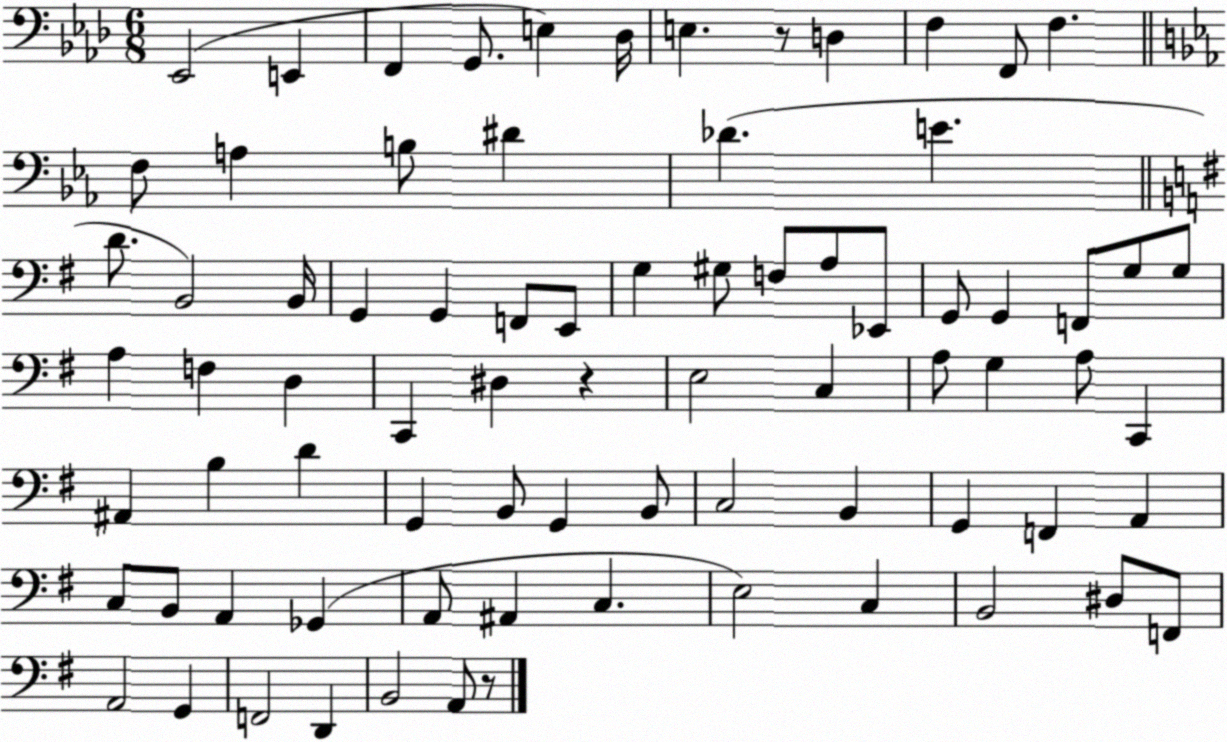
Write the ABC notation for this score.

X:1
T:
M:6/8
L:1/8
K:Ab clef=bass
(E,,4 =E,,2 | F,,2 G,,3/2 =E,2) D,/2 | =E,3 z =D,2 | F,2 F,, F,3 ||
K:Eb clef=bass
F, =A,2 =B, ^D2 | (_D3 =E3 ||
K:Em clef=bass
D3/2 B,,4) B,,/2 | G,,2 G,,2 =F,, E,, | G,2 ^G, =F, A, _E,, | G,, G,,2 =F,, G, G, |
A,2 =F,2 D,2 | C,,2 ^D,2 z2 | E,4 C,2 | A, G,2 A, C,,2 |
^A,,2 B,2 D2 | G,,2 B,, G,,2 B,, | C,4 B,,2 | G,,2 =F,,2 A,,2 |
C, B,, A,,2 (_G,,2 | A,, ^A,,2 C,3 | E,4) C,2 | B,,4 ^D, =F,, |
A,,4 G,,2 | =F,,4 D,,2 | B,,4 A,, z |]